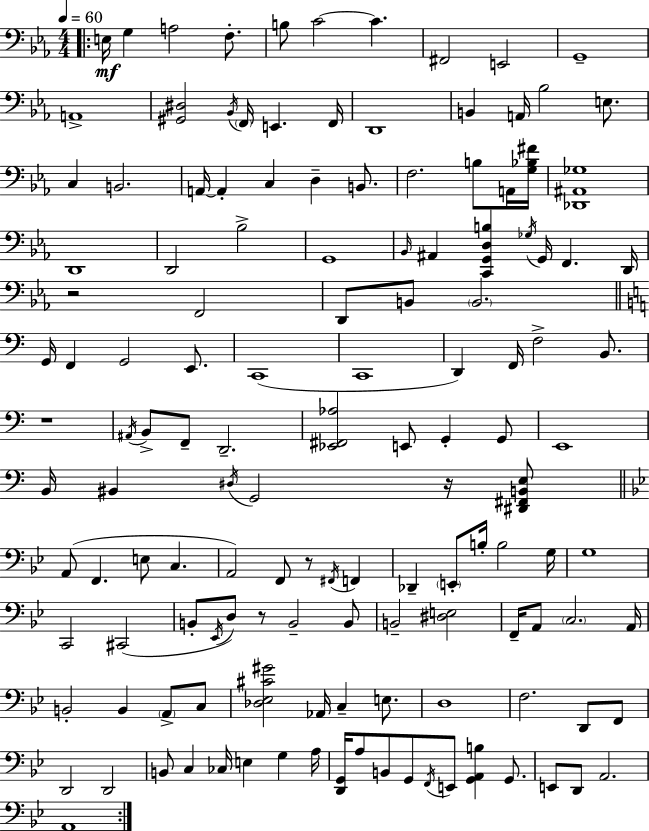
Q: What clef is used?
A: bass